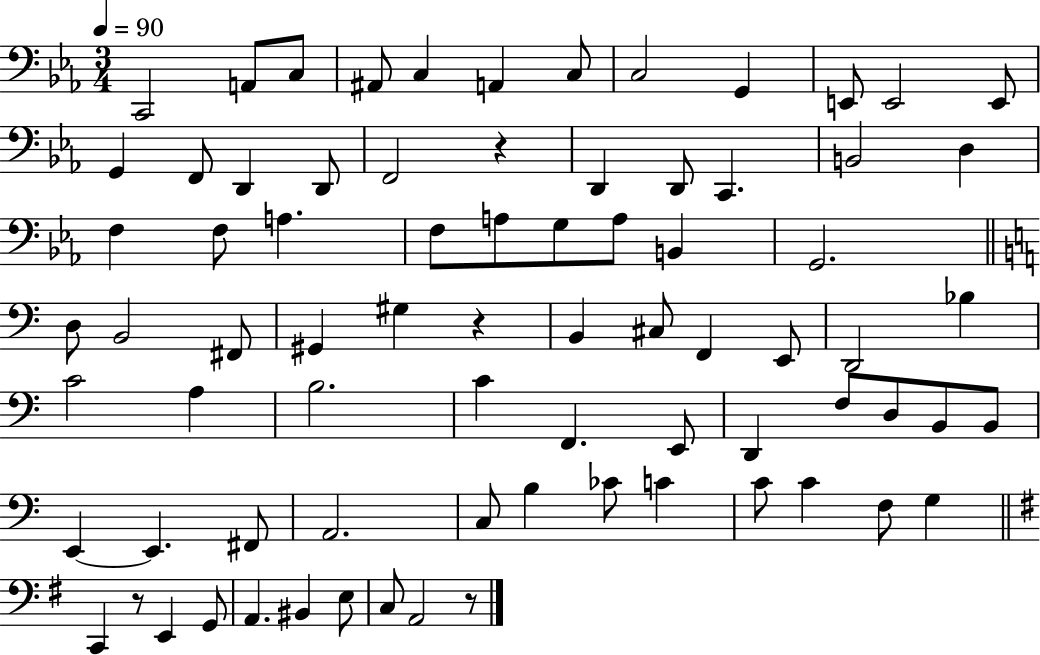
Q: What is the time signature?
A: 3/4